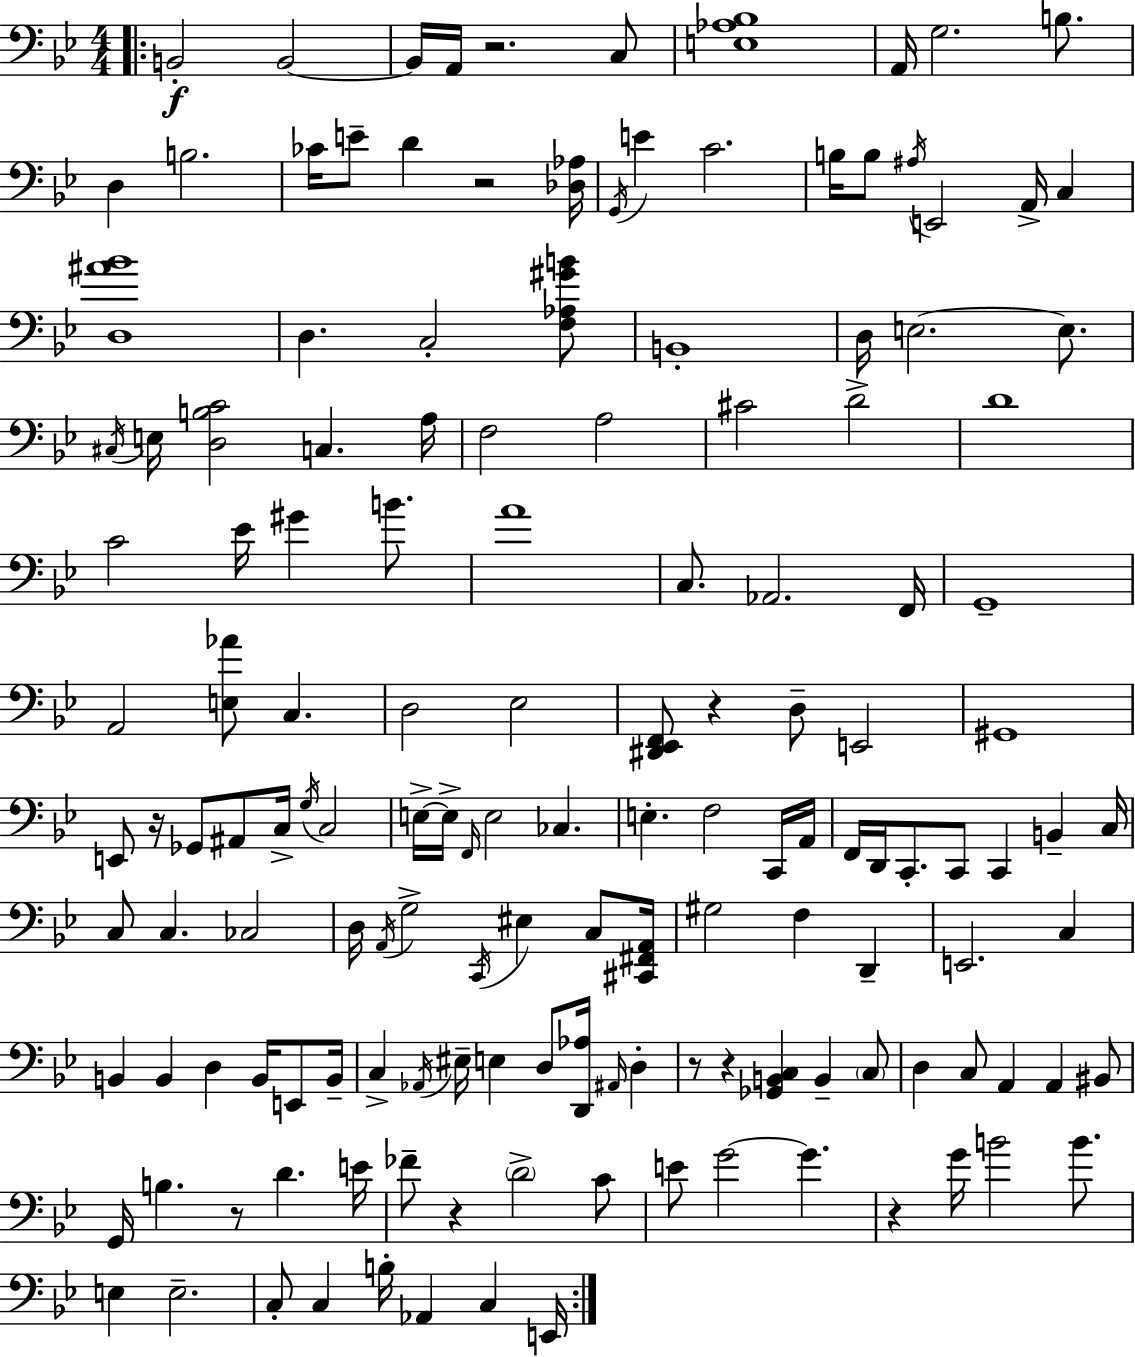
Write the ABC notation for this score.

X:1
T:
M:4/4
L:1/8
K:Gm clef=bass
|: !f!.=B,,4 =B,,4- | =B,,/2 A,,/2 z6 C, | [=E,_A,B,]8 | A,,/2 G,6 =B,3/2 |
D,2 =B,6 | _C/2 !tenuto!=E D2 z4 [_D,_A,]/2 | {/G,,/2} =E2 C6 | =B,/2 =B, {/^A,/2} =E,,4 !accent!=A,,/2 C,2 |
[D,^AB]8 | D,3 .C,4 [F,_A,^G=B] | .=B,,8 | D,/2 =E,6- =E,3/2 |
{/^C,/2} =E,/2 [D,=B,=C]4 =C,3 A,/2 | F,4 A,4 | ^C4 !accent!D4 | D8 |
C4 E/2 ^G2 =B3/2 | A8 | C,3/2 _A,,6 F,,/2 | !tenuto!G,,8 |
A,,4 [=E,_A] C,3 | D,4 E,4 | [^D,,E,,F,,] z2 !tenuto!=D, =E,,4 | ^G,,8 |
=E,, z/2 _G,, ^A,, !accent!C,/2 {/=G,/2} C,4 | !accent!=E,/2- !accent!=E,/2 {F,,/2} =E,4 _C,3 | .=E,3 F,4 C,,/2 A,,/2 | F,,/2 D,,/2 .C,,3/2 C,, C,,2 !tenuto!=B,,2 C,/2 |
C, C,3 _C,4 | D,/2 {/A,,/2} !accent!G,4 {/C,,/2} ^E,2 C, [^C,,^F,,A,,]/2 | ^G,4 F,2 !tenuto!D,,2 | =E,,6 C,2 |
=B,,2 =B,,2 D,2 =B,,/2 =E,, !tenuto!=B,,/2 | !accent!C,2 {/_A,,/2} !tenuto!^E,/2 =E,2 D, [D,,_A,]/2 {^A,,/2} .D,2 | z z2 [_G,,=B,,C,]2 !tenuto!=B,,2 C, | D,2 C, A,,2 A,,2 ^B,, |
G,,/2 =B,3 z D3 =E/2 | !tenuto!_F z2 !accent!D4 C | =E G4- G3 | z2 G/2 =B4 =B3/2 |
=E,2 !tenuto!=E,6 | .C, C,2 .=B,/2 _A,,2 C,2 =E,,/2 :|